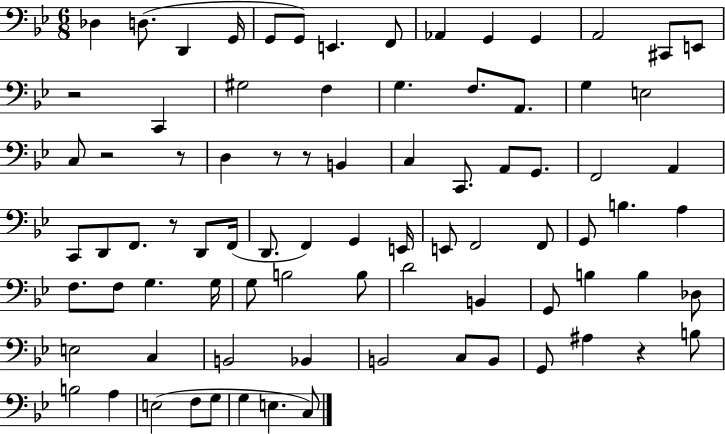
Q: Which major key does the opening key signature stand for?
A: Bb major